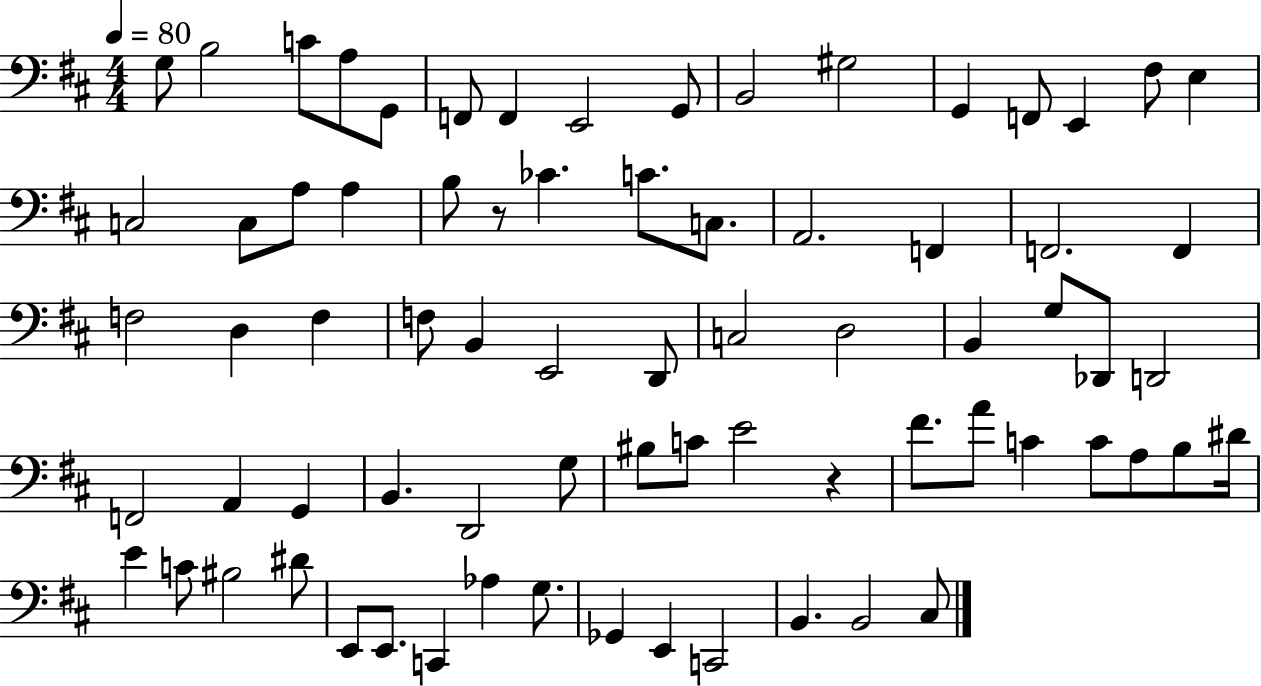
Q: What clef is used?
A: bass